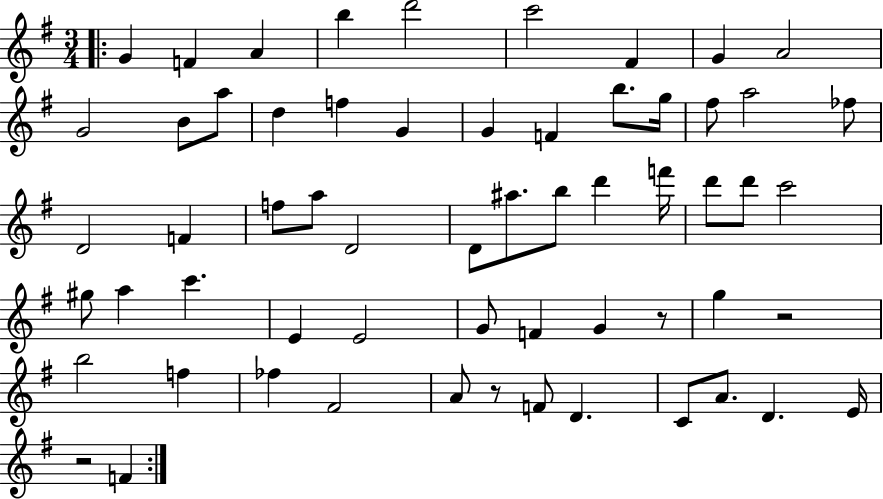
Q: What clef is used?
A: treble